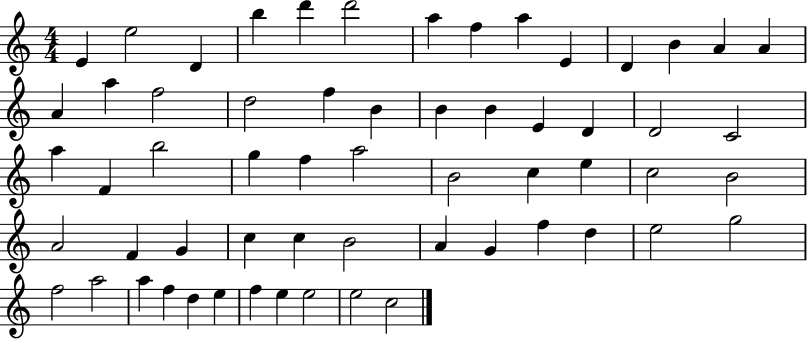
{
  \clef treble
  \numericTimeSignature
  \time 4/4
  \key c \major
  e'4 e''2 d'4 | b''4 d'''4 d'''2 | a''4 f''4 a''4 e'4 | d'4 b'4 a'4 a'4 | \break a'4 a''4 f''2 | d''2 f''4 b'4 | b'4 b'4 e'4 d'4 | d'2 c'2 | \break a''4 f'4 b''2 | g''4 f''4 a''2 | b'2 c''4 e''4 | c''2 b'2 | \break a'2 f'4 g'4 | c''4 c''4 b'2 | a'4 g'4 f''4 d''4 | e''2 g''2 | \break f''2 a''2 | a''4 f''4 d''4 e''4 | f''4 e''4 e''2 | e''2 c''2 | \break \bar "|."
}